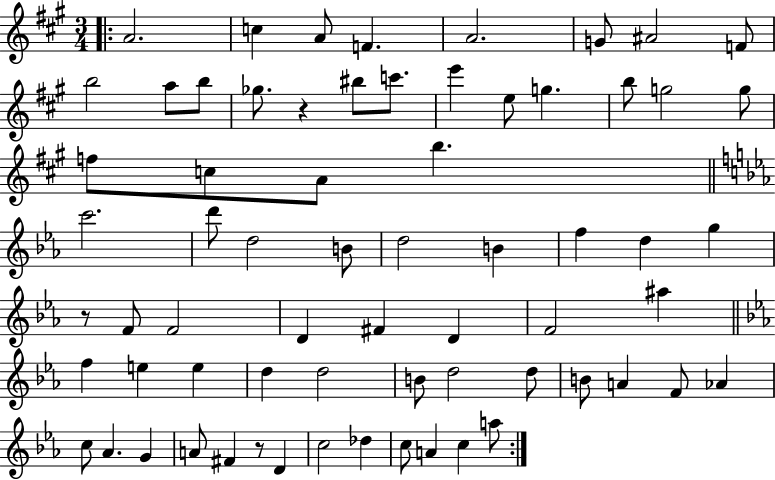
A4/h. C5/q A4/e F4/q. A4/h. G4/e A#4/h F4/e B5/h A5/e B5/e Gb5/e. R/q B#5/e C6/e. E6/q E5/e G5/q. B5/e G5/h G5/e F5/e C5/e A4/e B5/q. C6/h. D6/e D5/h B4/e D5/h B4/q F5/q D5/q G5/q R/e F4/e F4/h D4/q F#4/q D4/q F4/h A#5/q F5/q E5/q E5/q D5/q D5/h B4/e D5/h D5/e B4/e A4/q F4/e Ab4/q C5/e Ab4/q. G4/q A4/e F#4/q R/e D4/q C5/h Db5/q C5/e A4/q C5/q A5/e